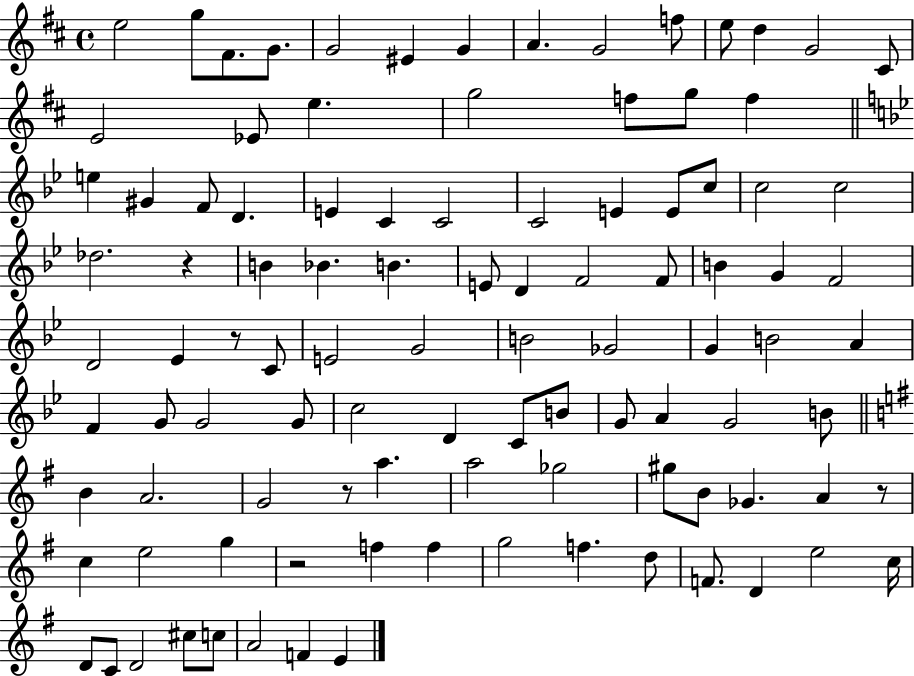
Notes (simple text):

E5/h G5/e F#4/e. G4/e. G4/h E#4/q G4/q A4/q. G4/h F5/e E5/e D5/q G4/h C#4/e E4/h Eb4/e E5/q. G5/h F5/e G5/e F5/q E5/q G#4/q F4/e D4/q. E4/q C4/q C4/h C4/h E4/q E4/e C5/e C5/h C5/h Db5/h. R/q B4/q Bb4/q. B4/q. E4/e D4/q F4/h F4/e B4/q G4/q F4/h D4/h Eb4/q R/e C4/e E4/h G4/h B4/h Gb4/h G4/q B4/h A4/q F4/q G4/e G4/h G4/e C5/h D4/q C4/e B4/e G4/e A4/q G4/h B4/e B4/q A4/h. G4/h R/e A5/q. A5/h Gb5/h G#5/e B4/e Gb4/q. A4/q R/e C5/q E5/h G5/q R/h F5/q F5/q G5/h F5/q. D5/e F4/e. D4/q E5/h C5/s D4/e C4/e D4/h C#5/e C5/e A4/h F4/q E4/q